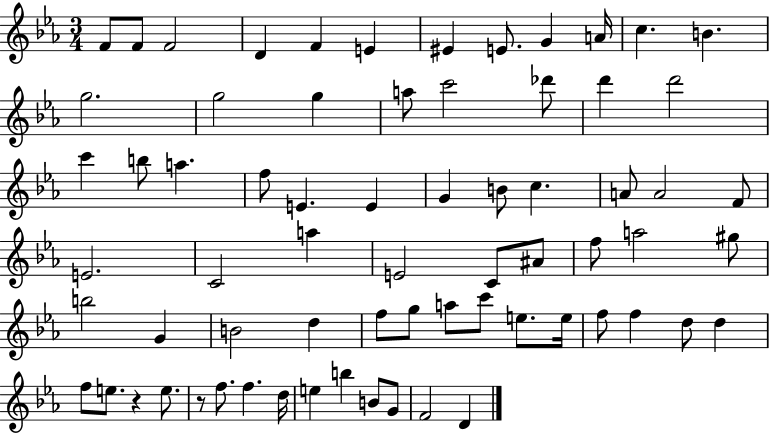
X:1
T:
M:3/4
L:1/8
K:Eb
F F F4 | D2 F2 =E2 | ^E2 =E3/2 G2 =A/2 | c3 =B3 |
g6 | g4 g2 | =a c'4 _d' | d'2 d'4 |
c'2 =b =a3 | f =E3 =E2 | G2 =B c3 | =A =A4 F |
=E6 | C4 =a2 | =E4 C ^A | f =a4 ^g |
=b4 G2 | =B4 d2 | f g =a c' =e3/2 =e/2 | f f2 d d2 |
f =e3/2 z2 =e3/2 | z f3/2 f3 d/2 | =e2 =b2 =B G | F4 D2 |]